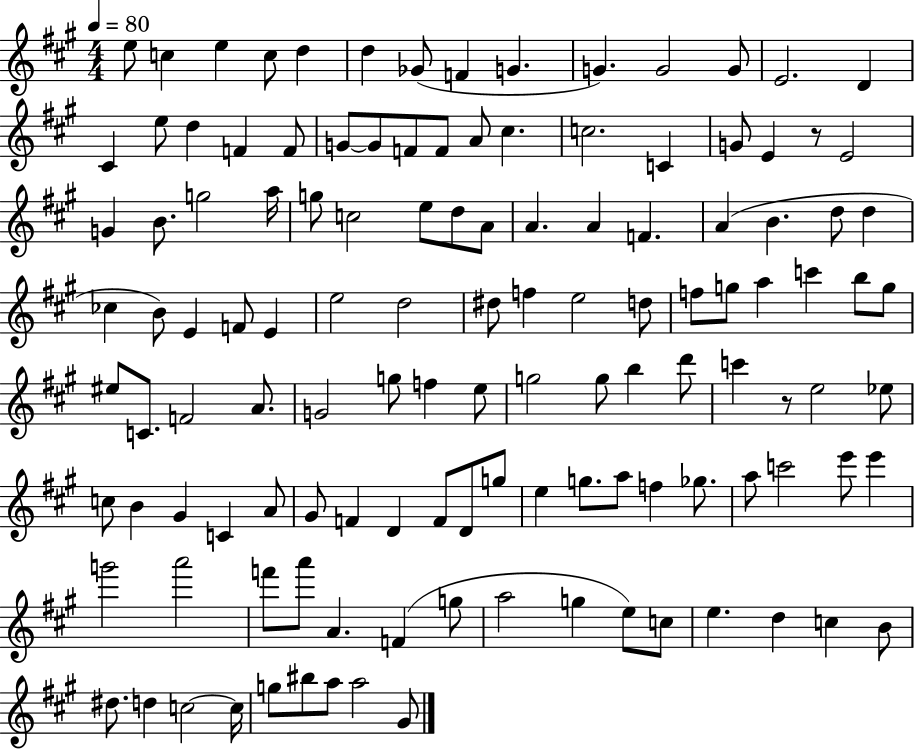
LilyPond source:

{
  \clef treble
  \numericTimeSignature
  \time 4/4
  \key a \major
  \tempo 4 = 80
  e''8 c''4 e''4 c''8 d''4 | d''4 ges'8( f'4 g'4. | g'4.) g'2 g'8 | e'2. d'4 | \break cis'4 e''8 d''4 f'4 f'8 | g'8~ g'8 f'8 f'8 a'8 cis''4. | c''2. c'4 | g'8 e'4 r8 e'2 | \break g'4 b'8. g''2 a''16 | g''8 c''2 e''8 d''8 a'8 | a'4. a'4 f'4. | a'4( b'4. d''8 d''4 | \break ces''4 b'8) e'4 f'8 e'4 | e''2 d''2 | dis''8 f''4 e''2 d''8 | f''8 g''8 a''4 c'''4 b''8 g''8 | \break eis''8 c'8. f'2 a'8. | g'2 g''8 f''4 e''8 | g''2 g''8 b''4 d'''8 | c'''4 r8 e''2 ees''8 | \break c''8 b'4 gis'4 c'4 a'8 | gis'8 f'4 d'4 f'8 d'8 g''8 | e''4 g''8. a''8 f''4 ges''8. | a''8 c'''2 e'''8 e'''4 | \break g'''2 a'''2 | f'''8 a'''8 a'4. f'4( g''8 | a''2 g''4 e''8) c''8 | e''4. d''4 c''4 b'8 | \break dis''8. d''4 c''2~ c''16 | g''8 bis''8 a''8 a''2 gis'8 | \bar "|."
}